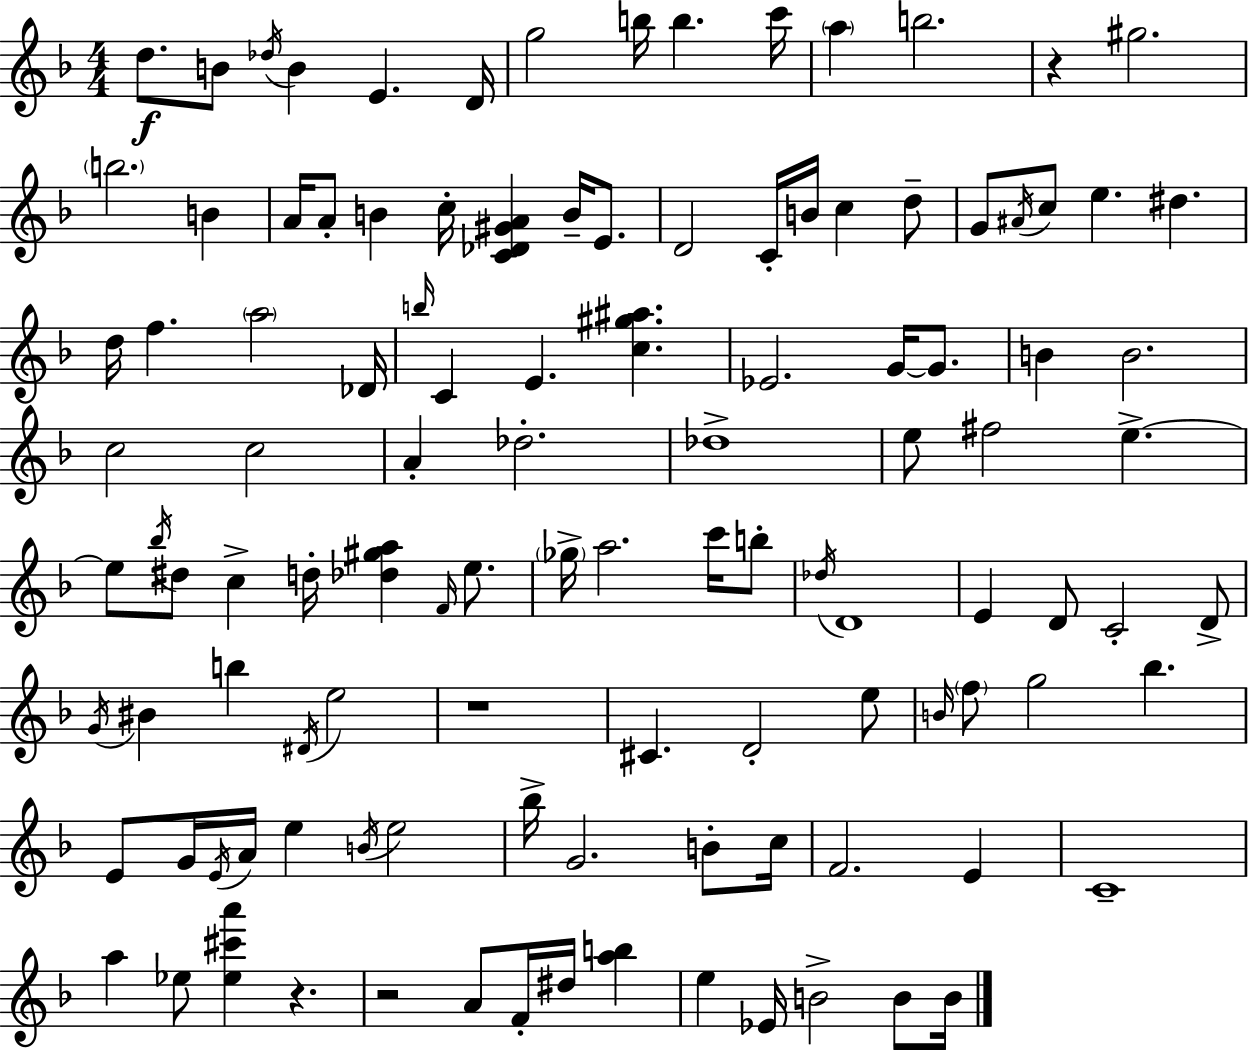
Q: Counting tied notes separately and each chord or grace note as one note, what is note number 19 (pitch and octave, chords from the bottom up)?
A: C5